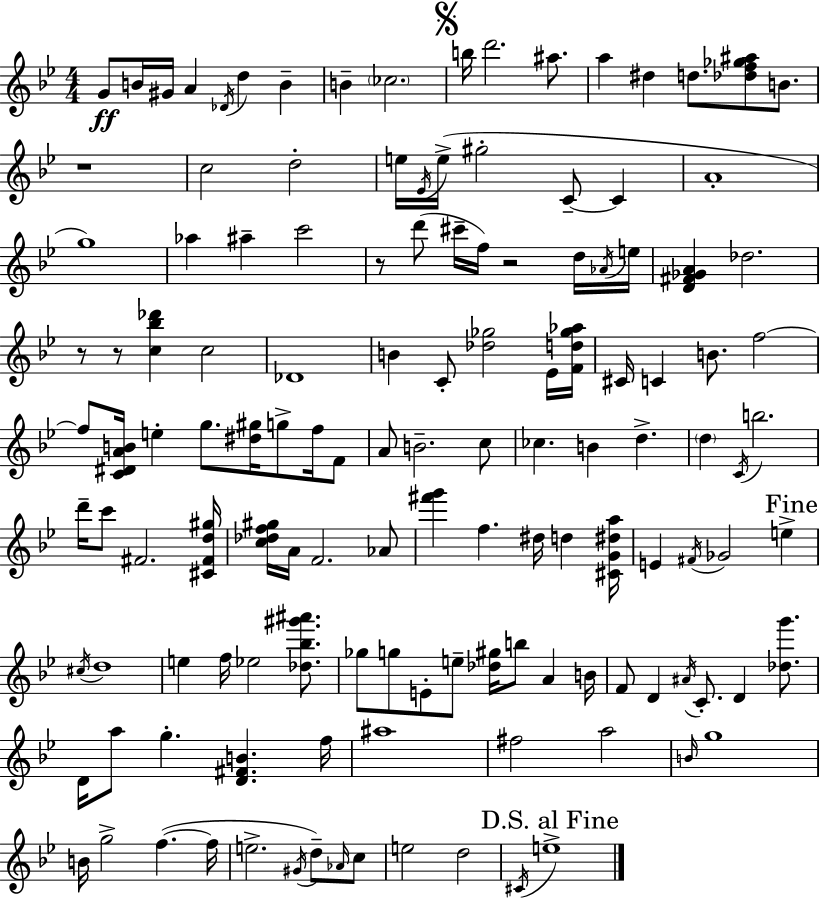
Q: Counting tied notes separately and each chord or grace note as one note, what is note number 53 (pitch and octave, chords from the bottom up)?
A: E5